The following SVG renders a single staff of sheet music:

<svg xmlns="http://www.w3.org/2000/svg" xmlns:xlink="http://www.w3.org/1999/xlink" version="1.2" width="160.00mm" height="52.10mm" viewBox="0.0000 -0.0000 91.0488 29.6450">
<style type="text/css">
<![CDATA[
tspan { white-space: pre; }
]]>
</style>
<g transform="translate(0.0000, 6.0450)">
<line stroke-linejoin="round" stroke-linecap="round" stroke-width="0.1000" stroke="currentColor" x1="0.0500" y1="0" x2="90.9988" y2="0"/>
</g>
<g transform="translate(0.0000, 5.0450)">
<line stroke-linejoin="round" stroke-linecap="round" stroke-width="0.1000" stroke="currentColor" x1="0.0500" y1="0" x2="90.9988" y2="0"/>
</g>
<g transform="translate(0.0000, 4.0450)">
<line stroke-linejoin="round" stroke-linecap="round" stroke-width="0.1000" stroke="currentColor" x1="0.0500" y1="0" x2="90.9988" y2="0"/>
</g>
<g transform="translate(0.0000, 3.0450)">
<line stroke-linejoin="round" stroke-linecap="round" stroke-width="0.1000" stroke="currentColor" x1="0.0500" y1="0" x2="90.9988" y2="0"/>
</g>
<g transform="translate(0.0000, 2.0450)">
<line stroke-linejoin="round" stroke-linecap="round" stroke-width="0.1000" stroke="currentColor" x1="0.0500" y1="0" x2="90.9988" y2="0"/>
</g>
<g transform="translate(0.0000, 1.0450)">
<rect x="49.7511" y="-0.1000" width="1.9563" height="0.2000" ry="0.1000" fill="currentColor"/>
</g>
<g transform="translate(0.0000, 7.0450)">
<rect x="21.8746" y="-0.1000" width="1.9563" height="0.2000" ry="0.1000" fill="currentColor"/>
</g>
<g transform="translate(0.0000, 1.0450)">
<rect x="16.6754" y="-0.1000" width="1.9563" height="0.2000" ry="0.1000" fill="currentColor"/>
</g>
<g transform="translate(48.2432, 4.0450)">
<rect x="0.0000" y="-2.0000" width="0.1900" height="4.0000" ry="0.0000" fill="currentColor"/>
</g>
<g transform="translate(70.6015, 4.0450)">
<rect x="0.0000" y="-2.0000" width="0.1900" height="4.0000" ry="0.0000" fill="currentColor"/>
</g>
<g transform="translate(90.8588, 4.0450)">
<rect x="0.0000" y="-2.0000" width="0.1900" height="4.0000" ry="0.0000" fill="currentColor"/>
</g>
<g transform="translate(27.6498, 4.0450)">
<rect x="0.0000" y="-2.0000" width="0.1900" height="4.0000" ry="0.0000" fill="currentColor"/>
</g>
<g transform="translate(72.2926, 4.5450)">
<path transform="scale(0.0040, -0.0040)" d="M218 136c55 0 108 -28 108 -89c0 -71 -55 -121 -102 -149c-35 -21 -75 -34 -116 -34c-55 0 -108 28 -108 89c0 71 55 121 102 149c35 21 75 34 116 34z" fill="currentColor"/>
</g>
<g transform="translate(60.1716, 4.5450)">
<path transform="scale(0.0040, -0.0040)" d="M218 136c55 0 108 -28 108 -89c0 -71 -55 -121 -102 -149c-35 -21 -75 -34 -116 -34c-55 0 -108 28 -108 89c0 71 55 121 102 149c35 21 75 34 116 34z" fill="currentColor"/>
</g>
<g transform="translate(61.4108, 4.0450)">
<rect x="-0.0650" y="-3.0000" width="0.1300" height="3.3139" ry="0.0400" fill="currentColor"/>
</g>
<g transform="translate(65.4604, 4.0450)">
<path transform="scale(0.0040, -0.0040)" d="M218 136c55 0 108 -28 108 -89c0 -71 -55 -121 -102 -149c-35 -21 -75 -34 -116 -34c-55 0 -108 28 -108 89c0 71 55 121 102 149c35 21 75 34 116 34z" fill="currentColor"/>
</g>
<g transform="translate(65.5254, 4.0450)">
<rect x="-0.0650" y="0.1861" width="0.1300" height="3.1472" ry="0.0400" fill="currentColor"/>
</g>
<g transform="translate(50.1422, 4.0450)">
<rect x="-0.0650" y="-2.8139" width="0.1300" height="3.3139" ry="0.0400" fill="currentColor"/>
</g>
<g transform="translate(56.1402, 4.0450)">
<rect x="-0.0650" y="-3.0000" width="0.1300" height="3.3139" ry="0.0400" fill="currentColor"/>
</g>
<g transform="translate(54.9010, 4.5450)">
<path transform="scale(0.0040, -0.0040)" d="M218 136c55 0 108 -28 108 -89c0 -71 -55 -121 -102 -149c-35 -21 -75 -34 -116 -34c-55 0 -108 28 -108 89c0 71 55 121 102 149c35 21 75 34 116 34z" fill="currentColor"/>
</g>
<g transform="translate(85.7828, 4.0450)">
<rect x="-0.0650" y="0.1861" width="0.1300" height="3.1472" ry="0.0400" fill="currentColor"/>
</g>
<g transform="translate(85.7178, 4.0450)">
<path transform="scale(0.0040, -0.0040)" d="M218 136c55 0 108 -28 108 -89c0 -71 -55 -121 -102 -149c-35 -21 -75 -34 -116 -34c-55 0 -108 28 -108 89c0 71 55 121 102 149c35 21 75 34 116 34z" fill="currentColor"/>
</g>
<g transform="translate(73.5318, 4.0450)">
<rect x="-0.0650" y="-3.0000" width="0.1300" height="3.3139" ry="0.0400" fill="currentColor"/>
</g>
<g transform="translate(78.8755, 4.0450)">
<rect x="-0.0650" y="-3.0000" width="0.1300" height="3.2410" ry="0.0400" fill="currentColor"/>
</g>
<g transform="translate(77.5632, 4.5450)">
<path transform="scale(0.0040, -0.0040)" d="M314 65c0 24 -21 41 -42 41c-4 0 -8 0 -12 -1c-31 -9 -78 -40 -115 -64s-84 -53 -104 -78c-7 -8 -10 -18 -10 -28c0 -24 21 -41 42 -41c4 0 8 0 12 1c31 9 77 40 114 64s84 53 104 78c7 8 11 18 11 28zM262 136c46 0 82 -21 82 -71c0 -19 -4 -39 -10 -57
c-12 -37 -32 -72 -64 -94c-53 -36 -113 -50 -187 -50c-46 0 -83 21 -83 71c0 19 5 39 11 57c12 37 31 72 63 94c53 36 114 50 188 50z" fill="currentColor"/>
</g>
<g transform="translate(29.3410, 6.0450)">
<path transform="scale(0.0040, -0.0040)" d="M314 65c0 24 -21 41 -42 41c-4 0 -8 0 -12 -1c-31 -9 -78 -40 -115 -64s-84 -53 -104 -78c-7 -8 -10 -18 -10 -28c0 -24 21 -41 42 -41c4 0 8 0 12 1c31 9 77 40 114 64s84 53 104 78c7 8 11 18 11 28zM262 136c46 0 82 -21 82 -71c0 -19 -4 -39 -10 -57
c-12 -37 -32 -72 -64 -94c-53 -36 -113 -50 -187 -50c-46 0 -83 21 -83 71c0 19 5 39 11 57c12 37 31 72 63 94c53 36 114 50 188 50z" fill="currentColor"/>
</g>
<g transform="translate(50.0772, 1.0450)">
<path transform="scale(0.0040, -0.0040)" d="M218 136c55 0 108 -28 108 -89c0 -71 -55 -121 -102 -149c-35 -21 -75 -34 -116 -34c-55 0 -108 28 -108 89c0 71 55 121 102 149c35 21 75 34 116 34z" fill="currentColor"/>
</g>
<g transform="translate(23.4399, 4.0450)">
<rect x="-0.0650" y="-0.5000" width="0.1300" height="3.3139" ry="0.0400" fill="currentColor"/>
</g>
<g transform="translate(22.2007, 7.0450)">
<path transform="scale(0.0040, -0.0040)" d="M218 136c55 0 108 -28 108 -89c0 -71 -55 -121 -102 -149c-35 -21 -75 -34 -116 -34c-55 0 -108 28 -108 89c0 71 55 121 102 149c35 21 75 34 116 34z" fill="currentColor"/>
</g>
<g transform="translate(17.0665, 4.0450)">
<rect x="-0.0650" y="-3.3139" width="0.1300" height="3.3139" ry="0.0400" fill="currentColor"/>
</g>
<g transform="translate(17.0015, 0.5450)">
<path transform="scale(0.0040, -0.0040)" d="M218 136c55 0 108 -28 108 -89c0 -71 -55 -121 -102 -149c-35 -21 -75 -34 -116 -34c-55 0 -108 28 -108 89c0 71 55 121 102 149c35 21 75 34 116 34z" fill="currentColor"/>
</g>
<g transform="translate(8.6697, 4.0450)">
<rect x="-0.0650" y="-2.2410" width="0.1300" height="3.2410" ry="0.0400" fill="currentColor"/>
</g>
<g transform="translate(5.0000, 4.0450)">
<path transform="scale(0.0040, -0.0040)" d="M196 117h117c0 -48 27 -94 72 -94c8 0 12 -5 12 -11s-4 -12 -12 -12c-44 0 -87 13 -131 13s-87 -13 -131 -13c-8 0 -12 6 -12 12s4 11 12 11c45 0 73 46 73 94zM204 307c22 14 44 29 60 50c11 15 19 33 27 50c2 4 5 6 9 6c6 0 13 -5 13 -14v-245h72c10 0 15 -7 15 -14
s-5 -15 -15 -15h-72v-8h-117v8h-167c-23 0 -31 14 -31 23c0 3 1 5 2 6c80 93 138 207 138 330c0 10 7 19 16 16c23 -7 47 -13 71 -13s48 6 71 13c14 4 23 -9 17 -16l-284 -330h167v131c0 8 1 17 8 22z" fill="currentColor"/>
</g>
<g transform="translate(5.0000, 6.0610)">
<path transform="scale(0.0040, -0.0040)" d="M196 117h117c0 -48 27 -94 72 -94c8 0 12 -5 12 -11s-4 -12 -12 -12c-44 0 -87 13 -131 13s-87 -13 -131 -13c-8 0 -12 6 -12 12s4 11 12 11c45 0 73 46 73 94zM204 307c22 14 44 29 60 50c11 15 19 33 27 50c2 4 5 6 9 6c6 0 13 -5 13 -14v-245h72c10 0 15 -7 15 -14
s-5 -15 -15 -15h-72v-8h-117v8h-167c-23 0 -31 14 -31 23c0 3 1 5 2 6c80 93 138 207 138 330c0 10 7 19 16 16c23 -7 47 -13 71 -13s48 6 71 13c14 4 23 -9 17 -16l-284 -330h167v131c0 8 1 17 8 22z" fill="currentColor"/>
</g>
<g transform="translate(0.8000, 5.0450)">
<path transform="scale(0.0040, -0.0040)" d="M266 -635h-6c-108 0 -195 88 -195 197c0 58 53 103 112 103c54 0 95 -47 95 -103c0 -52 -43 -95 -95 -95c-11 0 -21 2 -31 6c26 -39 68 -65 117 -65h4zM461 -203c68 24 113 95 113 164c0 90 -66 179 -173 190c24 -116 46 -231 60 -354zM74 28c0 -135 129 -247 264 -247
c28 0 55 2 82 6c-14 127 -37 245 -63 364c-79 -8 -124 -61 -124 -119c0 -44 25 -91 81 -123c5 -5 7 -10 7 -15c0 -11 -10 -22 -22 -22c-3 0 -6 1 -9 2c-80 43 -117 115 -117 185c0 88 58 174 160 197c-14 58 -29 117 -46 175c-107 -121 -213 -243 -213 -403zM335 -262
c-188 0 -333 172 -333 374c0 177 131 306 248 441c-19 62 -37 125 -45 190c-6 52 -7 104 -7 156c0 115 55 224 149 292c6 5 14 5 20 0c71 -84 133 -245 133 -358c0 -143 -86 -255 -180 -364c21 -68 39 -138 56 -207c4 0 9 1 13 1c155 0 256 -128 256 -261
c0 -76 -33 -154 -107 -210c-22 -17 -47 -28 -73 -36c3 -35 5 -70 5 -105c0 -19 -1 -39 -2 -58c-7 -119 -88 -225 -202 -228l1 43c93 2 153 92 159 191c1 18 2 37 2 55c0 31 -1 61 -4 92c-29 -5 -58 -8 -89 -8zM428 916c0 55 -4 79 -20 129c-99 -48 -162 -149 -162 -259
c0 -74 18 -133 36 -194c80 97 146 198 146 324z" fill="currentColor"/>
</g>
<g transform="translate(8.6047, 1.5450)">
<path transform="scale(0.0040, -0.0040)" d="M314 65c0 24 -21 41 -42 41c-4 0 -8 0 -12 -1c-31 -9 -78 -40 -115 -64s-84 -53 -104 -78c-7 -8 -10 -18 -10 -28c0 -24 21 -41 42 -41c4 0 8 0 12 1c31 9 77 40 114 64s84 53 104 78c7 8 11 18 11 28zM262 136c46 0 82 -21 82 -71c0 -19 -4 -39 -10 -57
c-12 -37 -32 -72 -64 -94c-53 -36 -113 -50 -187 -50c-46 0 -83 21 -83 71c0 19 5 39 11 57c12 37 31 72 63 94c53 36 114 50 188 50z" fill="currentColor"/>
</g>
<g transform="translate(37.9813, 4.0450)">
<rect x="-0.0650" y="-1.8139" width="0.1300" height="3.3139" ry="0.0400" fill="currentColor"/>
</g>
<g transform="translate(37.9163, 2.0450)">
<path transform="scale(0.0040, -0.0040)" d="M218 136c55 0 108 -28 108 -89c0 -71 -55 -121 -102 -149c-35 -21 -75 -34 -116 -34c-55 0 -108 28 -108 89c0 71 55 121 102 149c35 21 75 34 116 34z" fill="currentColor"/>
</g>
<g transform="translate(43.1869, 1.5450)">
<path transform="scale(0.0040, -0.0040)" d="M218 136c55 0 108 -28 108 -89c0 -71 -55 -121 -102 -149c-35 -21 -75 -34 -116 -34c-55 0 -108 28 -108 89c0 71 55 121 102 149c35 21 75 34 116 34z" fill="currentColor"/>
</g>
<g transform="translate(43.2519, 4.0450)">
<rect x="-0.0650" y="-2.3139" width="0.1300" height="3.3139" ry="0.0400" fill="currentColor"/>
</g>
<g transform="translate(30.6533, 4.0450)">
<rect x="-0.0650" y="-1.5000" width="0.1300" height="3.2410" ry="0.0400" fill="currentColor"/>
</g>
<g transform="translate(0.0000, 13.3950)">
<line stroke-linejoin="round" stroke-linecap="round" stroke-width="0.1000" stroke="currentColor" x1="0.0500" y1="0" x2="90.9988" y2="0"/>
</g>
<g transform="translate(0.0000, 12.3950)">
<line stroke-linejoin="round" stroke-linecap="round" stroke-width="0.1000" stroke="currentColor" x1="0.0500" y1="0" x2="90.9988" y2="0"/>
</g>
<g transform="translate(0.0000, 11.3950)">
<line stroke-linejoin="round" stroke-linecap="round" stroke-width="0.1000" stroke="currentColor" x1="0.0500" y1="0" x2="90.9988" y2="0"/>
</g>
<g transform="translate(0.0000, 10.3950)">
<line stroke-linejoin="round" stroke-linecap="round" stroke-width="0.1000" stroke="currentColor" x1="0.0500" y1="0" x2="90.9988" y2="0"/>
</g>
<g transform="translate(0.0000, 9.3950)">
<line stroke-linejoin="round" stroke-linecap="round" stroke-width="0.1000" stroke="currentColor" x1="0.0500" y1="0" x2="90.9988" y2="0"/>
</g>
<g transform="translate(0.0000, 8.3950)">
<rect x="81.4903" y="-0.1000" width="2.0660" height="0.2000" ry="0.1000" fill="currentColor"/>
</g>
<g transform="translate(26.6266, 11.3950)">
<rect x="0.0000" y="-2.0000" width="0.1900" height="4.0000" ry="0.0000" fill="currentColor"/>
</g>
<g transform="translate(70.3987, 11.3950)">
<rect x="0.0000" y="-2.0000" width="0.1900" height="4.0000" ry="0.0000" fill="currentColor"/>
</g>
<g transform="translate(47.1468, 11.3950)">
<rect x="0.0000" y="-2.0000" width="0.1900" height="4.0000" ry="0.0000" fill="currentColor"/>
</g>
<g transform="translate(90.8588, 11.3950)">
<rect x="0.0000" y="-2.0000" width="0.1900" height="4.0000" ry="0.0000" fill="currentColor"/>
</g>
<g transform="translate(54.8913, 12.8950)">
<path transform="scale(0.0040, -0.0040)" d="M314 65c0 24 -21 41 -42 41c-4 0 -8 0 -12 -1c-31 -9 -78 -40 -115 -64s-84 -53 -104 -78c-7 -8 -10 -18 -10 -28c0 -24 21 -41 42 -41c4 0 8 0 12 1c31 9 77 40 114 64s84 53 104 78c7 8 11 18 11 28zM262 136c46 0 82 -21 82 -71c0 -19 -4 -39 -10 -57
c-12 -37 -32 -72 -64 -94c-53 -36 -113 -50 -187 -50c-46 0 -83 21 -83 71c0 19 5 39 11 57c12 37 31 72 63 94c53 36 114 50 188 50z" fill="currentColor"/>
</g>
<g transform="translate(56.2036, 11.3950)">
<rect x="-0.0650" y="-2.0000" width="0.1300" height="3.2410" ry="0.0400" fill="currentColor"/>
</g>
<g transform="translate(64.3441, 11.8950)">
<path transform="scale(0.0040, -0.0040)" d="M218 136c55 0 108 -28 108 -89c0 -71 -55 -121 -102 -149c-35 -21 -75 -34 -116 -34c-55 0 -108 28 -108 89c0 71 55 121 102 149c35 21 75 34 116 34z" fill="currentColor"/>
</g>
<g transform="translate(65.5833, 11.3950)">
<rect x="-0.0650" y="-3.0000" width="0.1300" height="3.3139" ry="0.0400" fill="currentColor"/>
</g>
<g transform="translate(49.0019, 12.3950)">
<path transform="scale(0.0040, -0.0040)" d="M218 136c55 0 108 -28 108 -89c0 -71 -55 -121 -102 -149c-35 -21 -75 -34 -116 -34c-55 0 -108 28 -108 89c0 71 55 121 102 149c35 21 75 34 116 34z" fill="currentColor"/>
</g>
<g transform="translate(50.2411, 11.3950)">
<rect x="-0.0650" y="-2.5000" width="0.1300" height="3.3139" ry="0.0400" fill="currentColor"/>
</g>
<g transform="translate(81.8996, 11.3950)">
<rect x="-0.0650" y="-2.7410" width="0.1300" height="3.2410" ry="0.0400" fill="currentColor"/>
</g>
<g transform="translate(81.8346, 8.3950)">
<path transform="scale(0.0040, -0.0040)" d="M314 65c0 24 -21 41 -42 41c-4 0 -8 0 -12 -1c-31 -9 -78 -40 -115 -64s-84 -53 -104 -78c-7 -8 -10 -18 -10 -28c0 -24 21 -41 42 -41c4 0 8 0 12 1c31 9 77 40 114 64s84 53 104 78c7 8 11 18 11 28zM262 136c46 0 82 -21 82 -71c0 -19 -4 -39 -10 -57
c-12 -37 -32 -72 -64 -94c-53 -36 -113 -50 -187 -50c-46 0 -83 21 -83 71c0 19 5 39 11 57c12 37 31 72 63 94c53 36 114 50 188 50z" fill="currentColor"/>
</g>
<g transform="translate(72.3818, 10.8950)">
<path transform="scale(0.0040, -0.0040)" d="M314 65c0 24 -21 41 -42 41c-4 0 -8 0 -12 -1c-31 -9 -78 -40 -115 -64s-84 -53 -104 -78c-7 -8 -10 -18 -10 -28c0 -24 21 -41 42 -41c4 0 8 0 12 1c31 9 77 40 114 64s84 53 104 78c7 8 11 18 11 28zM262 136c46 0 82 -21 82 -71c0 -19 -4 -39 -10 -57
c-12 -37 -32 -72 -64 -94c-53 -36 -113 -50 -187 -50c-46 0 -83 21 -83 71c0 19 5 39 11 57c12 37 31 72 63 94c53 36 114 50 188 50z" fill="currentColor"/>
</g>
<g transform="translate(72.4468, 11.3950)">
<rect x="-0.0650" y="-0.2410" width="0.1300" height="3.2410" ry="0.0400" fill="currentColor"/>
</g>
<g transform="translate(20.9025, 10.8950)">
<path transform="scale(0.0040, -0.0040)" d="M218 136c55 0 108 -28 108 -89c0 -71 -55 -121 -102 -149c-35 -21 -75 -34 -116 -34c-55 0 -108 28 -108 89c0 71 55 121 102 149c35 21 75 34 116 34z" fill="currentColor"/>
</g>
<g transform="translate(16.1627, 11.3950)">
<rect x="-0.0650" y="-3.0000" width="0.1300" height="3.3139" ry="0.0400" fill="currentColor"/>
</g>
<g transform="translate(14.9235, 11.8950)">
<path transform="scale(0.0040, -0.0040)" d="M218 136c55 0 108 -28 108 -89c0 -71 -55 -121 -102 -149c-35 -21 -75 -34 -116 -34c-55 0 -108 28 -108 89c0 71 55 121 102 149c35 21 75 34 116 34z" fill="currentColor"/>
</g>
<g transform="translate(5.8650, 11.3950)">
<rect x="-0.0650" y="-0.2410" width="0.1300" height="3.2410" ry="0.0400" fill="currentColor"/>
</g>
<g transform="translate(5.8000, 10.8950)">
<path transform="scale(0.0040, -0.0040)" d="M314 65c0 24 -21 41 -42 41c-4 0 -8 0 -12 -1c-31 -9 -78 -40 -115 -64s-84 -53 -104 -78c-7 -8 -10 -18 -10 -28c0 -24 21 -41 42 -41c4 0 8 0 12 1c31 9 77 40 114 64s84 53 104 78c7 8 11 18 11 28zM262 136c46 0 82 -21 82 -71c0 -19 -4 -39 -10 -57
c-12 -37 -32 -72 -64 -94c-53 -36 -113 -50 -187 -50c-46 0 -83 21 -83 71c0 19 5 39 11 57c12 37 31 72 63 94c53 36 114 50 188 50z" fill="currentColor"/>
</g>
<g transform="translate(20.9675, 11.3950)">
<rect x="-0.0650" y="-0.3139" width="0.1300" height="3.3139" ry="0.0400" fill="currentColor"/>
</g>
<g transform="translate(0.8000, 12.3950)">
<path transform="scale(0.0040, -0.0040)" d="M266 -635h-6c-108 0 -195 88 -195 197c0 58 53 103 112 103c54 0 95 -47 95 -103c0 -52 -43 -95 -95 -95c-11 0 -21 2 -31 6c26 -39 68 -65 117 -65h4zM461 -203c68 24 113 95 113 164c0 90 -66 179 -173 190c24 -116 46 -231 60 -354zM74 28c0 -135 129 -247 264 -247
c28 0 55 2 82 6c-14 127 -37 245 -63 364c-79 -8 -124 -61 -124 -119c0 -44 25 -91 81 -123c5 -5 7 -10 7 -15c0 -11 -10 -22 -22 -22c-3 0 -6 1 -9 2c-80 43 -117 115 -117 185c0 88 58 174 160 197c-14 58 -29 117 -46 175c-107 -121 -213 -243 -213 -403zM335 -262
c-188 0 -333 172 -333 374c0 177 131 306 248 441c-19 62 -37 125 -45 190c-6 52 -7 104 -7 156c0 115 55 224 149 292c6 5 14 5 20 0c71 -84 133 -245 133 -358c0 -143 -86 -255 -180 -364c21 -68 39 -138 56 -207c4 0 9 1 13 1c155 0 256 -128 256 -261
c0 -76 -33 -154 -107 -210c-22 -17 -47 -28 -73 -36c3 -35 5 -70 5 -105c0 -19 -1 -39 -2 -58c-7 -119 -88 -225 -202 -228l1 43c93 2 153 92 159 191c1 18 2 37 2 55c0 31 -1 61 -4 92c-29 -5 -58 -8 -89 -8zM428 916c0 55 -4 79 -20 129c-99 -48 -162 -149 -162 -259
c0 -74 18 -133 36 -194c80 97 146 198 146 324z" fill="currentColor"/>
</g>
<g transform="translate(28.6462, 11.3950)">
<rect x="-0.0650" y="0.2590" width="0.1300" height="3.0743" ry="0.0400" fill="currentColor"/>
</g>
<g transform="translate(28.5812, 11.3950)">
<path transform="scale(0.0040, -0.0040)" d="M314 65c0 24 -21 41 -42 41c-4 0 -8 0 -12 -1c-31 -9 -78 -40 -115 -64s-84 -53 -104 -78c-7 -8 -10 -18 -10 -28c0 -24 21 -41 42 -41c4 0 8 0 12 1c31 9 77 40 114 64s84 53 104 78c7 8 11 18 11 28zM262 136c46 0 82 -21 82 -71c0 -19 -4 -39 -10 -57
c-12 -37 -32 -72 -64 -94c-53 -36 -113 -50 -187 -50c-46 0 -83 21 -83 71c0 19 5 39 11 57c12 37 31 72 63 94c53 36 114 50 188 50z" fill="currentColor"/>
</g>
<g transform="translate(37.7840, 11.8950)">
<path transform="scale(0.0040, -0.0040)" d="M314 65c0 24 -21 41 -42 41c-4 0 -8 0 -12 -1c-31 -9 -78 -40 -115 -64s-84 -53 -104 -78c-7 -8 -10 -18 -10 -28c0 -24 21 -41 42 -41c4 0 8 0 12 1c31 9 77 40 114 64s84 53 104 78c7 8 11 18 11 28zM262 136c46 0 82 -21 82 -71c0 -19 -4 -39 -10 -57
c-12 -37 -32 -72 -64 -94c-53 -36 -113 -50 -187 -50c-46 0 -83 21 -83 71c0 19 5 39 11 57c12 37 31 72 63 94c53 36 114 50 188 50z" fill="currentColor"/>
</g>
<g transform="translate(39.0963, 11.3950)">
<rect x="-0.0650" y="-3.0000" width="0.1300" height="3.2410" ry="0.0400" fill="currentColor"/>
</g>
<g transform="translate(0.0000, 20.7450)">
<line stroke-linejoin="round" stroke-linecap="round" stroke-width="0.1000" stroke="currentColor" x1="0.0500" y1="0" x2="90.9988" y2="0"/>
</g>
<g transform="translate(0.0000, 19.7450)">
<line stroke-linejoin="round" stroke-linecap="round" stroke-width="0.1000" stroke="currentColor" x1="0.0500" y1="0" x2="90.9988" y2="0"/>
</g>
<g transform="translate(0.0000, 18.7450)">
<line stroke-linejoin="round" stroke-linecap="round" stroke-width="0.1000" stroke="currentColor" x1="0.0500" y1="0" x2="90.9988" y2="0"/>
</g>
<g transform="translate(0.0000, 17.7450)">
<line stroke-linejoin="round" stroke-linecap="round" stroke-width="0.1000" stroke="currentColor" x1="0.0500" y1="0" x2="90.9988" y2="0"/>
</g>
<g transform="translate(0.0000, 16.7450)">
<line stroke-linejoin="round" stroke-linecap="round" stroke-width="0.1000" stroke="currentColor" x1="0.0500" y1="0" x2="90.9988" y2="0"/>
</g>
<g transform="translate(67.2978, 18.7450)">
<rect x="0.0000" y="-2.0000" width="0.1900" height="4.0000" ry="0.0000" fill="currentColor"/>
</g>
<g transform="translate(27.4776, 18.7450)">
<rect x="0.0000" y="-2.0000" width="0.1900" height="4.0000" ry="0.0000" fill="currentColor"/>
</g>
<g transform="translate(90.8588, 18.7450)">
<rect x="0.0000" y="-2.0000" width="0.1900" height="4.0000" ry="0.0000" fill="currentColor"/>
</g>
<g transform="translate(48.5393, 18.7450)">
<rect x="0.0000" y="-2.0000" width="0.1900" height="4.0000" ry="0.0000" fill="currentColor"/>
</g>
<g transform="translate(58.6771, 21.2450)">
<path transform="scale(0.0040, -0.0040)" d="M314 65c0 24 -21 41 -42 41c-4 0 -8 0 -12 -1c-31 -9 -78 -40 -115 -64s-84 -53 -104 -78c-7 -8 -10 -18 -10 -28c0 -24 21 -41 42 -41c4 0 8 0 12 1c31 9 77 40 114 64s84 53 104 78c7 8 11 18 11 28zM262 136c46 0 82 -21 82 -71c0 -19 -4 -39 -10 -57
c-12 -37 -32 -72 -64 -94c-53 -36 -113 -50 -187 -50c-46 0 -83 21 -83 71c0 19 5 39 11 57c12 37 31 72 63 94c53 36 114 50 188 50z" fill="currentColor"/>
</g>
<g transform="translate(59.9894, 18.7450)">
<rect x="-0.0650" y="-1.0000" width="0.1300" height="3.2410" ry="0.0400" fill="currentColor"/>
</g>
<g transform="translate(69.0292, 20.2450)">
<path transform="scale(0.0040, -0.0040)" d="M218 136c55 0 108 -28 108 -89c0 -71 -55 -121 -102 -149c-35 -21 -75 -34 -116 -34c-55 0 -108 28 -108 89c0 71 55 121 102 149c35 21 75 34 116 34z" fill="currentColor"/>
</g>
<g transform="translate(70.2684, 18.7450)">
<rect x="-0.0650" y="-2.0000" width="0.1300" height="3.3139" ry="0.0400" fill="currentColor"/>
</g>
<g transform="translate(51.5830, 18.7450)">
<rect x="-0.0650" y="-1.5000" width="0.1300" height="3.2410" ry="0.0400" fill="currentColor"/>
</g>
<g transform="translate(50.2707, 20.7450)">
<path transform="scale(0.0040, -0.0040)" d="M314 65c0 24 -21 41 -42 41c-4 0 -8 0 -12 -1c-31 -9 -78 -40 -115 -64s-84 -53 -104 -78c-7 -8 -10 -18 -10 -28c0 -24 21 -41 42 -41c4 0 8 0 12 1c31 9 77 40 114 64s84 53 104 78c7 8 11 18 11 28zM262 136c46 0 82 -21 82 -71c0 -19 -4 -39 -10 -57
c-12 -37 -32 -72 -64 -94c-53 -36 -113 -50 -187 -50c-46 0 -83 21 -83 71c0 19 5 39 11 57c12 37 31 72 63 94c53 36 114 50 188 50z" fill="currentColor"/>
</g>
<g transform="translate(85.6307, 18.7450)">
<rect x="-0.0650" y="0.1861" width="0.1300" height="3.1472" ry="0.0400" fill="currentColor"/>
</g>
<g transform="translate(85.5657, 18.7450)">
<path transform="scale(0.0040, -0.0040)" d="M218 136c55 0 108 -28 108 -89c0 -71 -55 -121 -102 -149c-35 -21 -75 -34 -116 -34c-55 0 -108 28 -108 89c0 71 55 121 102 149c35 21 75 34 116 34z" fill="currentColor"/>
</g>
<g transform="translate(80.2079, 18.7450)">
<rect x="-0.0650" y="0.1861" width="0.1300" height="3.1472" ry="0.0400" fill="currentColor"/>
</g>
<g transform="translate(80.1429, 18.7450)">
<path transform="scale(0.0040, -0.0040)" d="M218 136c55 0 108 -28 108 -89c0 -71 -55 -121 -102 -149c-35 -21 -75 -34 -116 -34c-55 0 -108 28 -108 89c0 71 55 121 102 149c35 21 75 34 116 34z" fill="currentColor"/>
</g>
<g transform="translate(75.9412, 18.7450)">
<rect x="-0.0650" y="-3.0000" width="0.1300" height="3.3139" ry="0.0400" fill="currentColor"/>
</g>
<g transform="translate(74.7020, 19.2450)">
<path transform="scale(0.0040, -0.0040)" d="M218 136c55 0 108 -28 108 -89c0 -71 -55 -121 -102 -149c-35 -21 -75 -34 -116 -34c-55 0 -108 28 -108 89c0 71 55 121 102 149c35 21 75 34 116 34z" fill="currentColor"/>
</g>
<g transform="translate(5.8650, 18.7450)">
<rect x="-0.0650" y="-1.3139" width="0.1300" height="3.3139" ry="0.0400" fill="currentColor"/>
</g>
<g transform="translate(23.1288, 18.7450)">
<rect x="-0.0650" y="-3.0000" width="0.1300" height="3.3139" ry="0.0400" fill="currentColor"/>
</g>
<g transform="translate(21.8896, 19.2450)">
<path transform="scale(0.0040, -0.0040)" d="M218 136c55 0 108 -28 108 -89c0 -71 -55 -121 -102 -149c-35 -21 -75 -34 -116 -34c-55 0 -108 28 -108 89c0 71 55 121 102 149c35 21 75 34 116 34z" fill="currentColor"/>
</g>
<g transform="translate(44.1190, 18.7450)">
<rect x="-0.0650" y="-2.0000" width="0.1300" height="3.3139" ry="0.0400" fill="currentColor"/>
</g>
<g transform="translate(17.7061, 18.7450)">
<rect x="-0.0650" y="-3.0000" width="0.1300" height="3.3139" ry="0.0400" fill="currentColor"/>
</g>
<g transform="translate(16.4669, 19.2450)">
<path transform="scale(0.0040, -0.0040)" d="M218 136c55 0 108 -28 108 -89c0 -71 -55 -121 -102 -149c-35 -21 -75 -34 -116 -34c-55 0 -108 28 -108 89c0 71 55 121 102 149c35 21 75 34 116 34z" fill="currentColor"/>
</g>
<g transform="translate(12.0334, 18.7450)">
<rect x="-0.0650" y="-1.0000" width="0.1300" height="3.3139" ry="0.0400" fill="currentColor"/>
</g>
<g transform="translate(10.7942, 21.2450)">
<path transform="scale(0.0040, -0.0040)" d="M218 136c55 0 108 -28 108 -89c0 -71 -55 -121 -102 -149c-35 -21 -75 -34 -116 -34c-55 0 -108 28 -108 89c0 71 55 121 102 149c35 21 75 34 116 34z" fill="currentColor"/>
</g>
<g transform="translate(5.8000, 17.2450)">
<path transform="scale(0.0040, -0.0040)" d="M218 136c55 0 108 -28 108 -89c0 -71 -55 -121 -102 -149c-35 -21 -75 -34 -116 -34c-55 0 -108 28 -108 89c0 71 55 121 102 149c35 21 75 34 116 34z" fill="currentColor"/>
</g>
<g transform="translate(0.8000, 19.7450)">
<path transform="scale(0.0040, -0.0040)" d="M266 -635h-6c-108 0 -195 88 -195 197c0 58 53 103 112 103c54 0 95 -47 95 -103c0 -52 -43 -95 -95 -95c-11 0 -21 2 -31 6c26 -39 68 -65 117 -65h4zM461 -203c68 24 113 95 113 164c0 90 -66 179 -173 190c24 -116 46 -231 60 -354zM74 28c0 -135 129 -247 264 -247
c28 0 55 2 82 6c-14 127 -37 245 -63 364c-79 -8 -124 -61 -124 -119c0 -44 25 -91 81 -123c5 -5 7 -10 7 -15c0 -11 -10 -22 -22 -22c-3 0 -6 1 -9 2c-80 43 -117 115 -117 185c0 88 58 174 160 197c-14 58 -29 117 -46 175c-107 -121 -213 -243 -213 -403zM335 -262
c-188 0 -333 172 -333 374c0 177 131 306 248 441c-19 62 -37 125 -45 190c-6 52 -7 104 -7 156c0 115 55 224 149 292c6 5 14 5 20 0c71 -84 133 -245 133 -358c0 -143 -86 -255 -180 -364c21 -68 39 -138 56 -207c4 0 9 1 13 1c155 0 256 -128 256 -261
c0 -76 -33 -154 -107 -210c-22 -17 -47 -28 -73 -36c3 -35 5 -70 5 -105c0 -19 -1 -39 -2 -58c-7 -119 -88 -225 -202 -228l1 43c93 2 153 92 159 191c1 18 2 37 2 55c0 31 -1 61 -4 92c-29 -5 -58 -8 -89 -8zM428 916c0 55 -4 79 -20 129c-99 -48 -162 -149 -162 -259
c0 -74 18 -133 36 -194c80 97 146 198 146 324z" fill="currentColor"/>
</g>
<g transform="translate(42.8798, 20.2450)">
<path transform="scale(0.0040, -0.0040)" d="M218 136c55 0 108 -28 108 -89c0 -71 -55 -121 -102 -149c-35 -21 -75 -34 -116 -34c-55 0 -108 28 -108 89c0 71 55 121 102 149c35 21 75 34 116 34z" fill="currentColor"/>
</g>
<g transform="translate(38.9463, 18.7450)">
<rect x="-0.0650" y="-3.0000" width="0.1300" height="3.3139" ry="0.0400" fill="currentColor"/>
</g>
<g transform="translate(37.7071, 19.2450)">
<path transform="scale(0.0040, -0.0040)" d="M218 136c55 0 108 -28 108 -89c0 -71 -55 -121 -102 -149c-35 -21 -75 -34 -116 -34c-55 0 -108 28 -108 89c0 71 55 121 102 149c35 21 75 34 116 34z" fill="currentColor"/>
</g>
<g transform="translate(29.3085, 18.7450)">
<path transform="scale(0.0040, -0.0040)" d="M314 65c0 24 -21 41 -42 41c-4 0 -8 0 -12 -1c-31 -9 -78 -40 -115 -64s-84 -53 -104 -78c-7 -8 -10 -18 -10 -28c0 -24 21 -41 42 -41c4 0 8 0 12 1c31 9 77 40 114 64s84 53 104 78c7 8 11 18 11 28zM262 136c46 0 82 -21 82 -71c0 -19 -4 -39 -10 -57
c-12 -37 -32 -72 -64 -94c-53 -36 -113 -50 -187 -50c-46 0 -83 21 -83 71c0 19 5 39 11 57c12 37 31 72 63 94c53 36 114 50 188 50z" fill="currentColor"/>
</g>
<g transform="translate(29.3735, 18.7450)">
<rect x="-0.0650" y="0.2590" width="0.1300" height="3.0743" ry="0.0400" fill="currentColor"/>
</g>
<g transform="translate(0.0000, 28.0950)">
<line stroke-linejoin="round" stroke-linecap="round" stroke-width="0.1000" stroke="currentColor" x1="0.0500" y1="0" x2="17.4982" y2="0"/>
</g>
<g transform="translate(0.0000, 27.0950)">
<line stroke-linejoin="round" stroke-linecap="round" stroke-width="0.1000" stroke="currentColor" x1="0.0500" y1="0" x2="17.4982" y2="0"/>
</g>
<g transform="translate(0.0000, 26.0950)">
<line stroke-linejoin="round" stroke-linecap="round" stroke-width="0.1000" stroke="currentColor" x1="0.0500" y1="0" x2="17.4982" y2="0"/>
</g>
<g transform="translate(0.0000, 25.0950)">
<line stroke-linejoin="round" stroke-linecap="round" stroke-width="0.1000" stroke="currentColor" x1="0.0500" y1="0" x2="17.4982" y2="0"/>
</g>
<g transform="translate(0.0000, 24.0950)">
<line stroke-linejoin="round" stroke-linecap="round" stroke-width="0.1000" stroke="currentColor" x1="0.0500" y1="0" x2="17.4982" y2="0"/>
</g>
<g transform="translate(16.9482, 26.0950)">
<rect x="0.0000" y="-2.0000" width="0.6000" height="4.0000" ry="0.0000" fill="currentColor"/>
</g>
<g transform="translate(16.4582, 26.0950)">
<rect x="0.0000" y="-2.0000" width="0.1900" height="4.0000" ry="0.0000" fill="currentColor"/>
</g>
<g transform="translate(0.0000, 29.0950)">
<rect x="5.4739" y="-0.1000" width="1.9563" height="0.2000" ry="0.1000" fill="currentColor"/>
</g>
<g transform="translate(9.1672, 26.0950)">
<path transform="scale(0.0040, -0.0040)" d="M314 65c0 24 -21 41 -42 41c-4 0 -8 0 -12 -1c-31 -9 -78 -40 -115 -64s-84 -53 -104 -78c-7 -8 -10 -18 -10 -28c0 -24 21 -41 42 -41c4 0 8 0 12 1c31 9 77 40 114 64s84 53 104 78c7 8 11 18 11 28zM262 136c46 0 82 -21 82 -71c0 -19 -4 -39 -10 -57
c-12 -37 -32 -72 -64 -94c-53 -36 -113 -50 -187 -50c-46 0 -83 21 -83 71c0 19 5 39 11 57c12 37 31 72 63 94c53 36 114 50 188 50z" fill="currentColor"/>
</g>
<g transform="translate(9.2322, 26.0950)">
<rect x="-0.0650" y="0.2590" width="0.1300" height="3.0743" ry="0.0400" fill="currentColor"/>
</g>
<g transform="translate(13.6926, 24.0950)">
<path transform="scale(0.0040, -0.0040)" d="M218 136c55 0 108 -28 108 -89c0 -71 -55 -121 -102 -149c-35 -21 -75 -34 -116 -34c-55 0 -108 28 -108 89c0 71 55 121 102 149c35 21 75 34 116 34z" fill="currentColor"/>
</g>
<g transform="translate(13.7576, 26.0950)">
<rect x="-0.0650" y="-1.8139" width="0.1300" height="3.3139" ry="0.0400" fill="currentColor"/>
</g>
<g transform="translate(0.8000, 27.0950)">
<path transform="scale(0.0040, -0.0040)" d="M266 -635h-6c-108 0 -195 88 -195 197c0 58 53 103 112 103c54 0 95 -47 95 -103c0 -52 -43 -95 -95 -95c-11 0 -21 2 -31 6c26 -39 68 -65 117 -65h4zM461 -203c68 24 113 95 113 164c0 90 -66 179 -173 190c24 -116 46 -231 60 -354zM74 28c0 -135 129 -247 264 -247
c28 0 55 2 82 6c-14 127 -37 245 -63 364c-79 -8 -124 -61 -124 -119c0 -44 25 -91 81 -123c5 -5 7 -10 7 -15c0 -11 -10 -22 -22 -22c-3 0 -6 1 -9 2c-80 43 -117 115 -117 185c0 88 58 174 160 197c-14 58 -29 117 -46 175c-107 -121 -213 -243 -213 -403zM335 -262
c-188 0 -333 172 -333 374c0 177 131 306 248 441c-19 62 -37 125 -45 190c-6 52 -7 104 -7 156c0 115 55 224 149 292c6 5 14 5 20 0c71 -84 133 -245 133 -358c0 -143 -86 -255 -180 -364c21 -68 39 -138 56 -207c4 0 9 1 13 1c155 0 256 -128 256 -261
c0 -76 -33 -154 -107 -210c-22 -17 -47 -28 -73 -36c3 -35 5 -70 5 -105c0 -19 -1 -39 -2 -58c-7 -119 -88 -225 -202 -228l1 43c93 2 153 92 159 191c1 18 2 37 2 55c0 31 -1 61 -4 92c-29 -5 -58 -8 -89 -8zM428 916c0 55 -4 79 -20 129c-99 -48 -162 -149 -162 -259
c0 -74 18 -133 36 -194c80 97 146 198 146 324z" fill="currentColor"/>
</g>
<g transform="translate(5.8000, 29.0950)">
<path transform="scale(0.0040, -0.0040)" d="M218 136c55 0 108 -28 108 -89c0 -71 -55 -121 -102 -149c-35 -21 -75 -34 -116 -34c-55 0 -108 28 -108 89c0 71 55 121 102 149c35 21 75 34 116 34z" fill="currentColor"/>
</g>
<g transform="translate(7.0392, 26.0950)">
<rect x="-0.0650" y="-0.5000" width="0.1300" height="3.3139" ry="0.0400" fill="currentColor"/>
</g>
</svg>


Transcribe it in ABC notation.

X:1
T:
M:4/4
L:1/8
K:C
g4 b2 C2 | E4 f2 g2 | a2 A2 A2 B2 | A2 A4 B2 |
c4 A2 c2 | B4 A4 | G2 F4 A2 | c4 a4 |
e2 D2 A2 A2 | B4 A2 F2 | E4 D4 | F2 A2 B2 B2 |
C2 B4 f2 |]